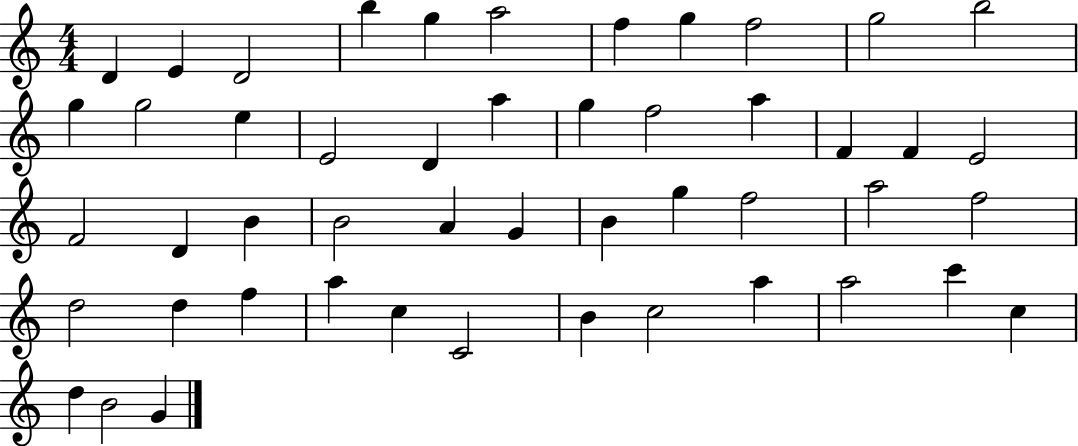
D4/q E4/q D4/h B5/q G5/q A5/h F5/q G5/q F5/h G5/h B5/h G5/q G5/h E5/q E4/h D4/q A5/q G5/q F5/h A5/q F4/q F4/q E4/h F4/h D4/q B4/q B4/h A4/q G4/q B4/q G5/q F5/h A5/h F5/h D5/h D5/q F5/q A5/q C5/q C4/h B4/q C5/h A5/q A5/h C6/q C5/q D5/q B4/h G4/q